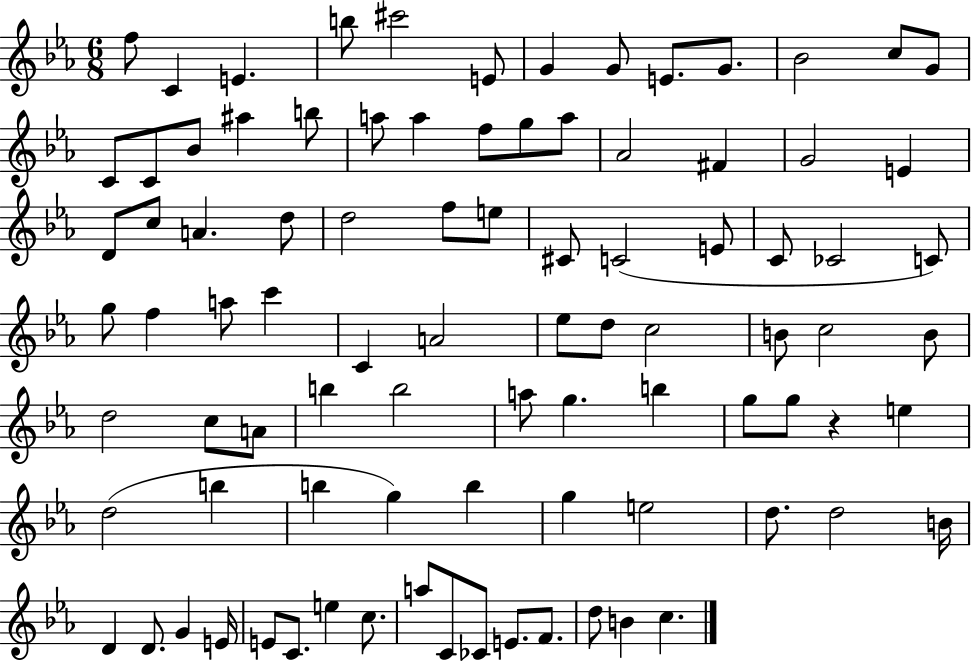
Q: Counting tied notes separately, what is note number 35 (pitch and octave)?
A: C#4